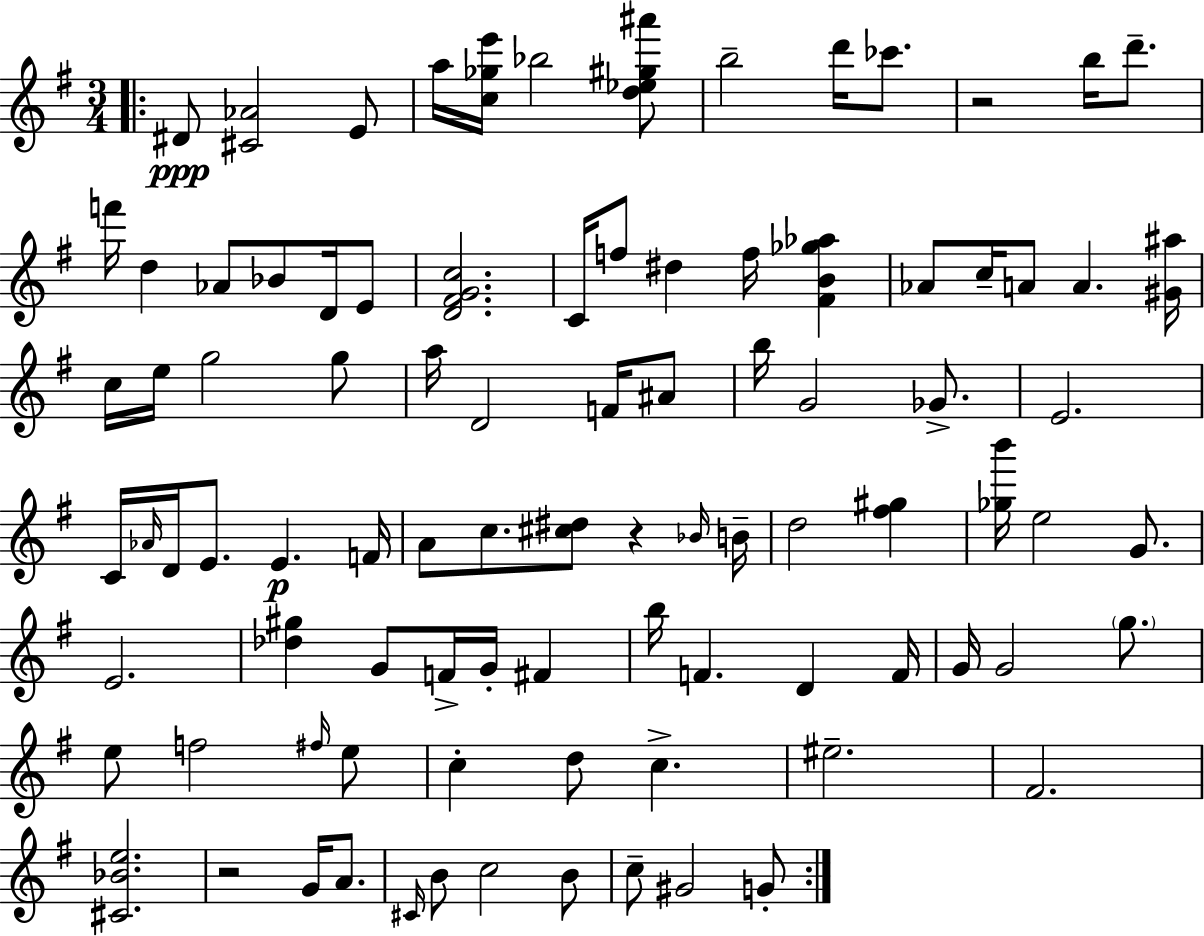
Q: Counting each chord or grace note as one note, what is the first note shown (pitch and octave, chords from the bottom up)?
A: D#4